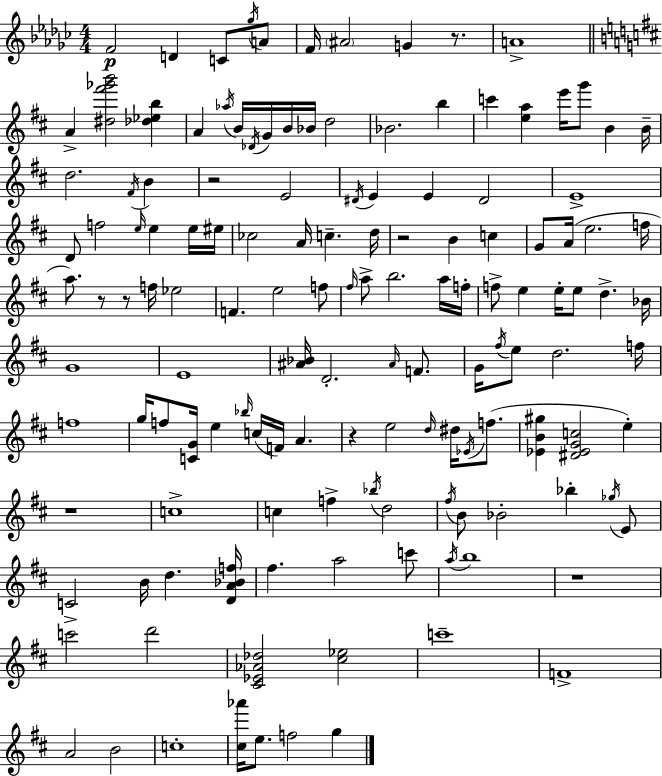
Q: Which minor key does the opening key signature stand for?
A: Eb minor